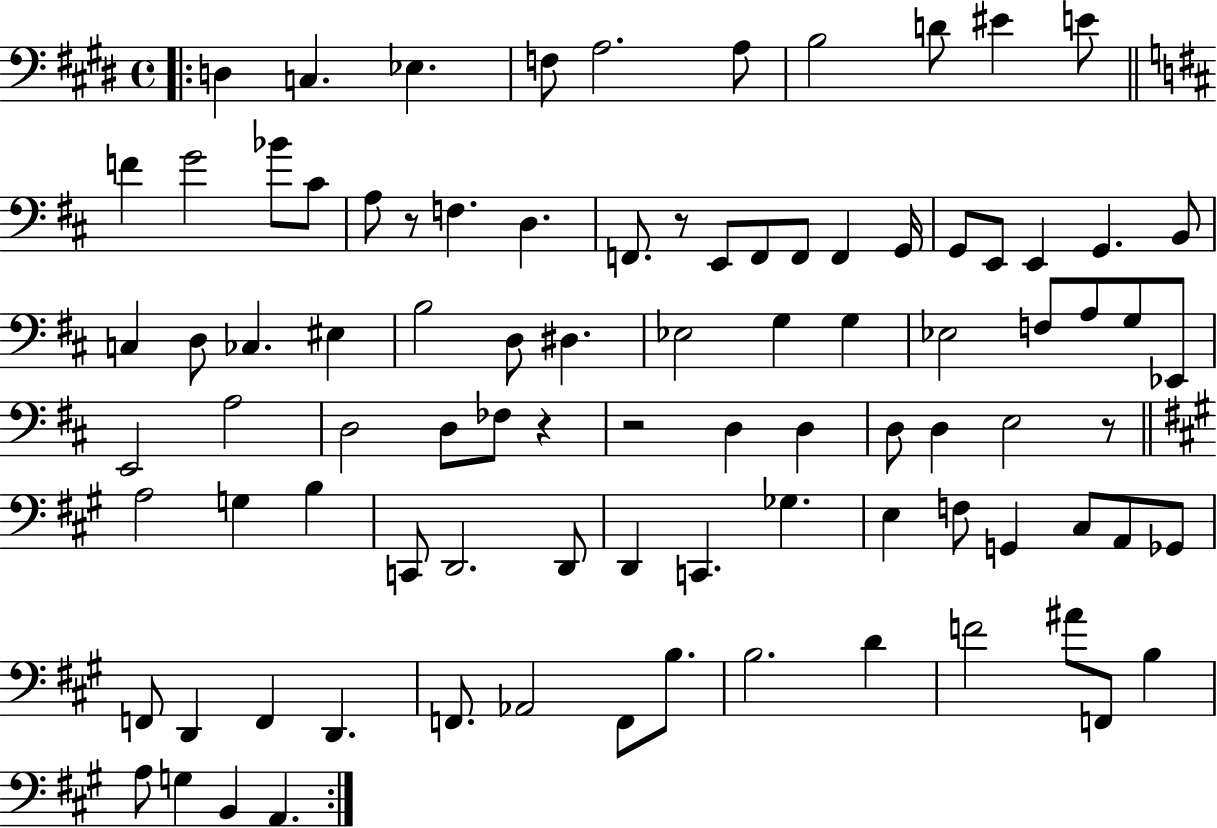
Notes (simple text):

D3/q C3/q. Eb3/q. F3/e A3/h. A3/e B3/h D4/e E#4/q E4/e F4/q G4/h Bb4/e C#4/e A3/e R/e F3/q. D3/q. F2/e. R/e E2/e F2/e F2/e F2/q G2/s G2/e E2/e E2/q G2/q. B2/e C3/q D3/e Cb3/q. E#3/q B3/h D3/e D#3/q. Eb3/h G3/q G3/q Eb3/h F3/e A3/e G3/e Eb2/e E2/h A3/h D3/h D3/e Fb3/e R/q R/h D3/q D3/q D3/e D3/q E3/h R/e A3/h G3/q B3/q C2/e D2/h. D2/e D2/q C2/q. Gb3/q. E3/q F3/e G2/q C#3/e A2/e Gb2/e F2/e D2/q F2/q D2/q. F2/e. Ab2/h F2/e B3/e. B3/h. D4/q F4/h A#4/e F2/e B3/q A3/e G3/q B2/q A2/q.